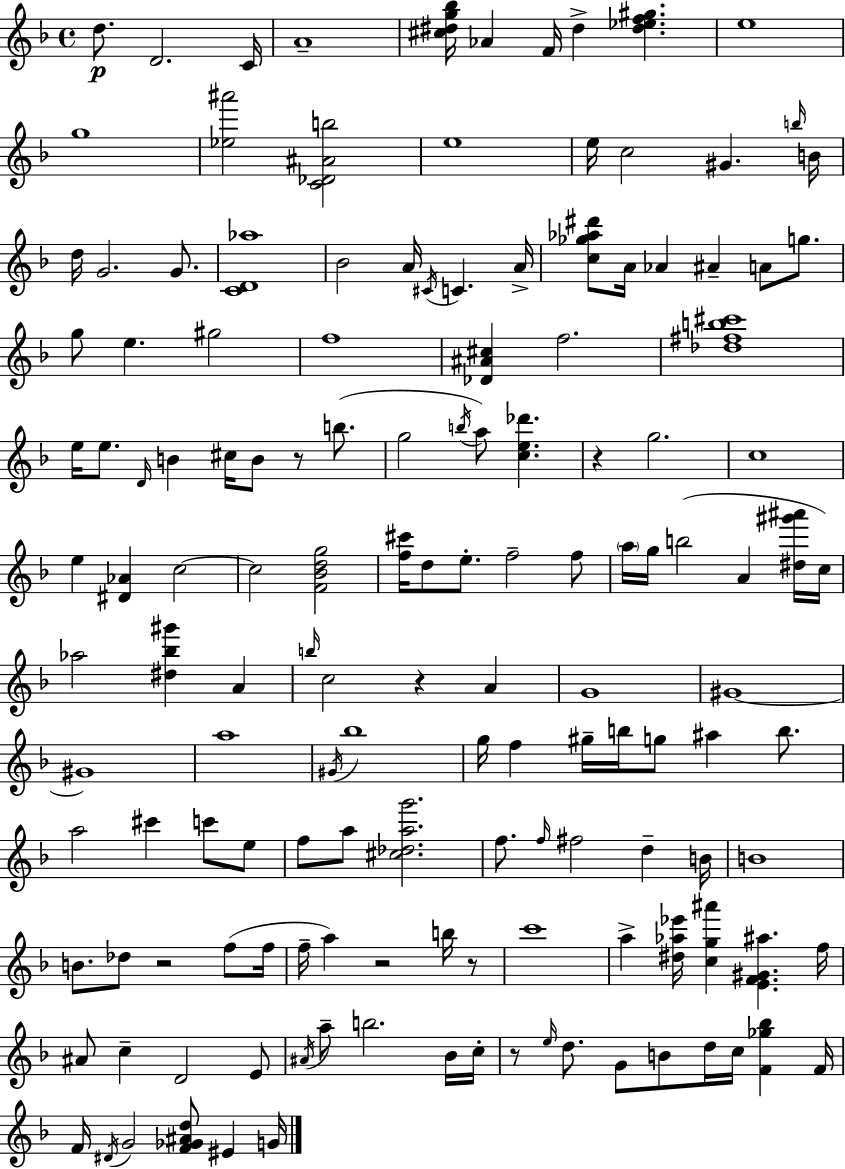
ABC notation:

X:1
T:
M:C
L:1/8
K:Dm
!p!d3/2 D6 C/2 | !tenuto!A8 | [^c^dgb]/2 _A2 F/2 !accent!^d2 [^d_ef^g]3 | e8 |
g8 | [_e^a']4 [C_D^A=b]4 | e8 | e/2 c4 ^G3 {=b/2} =B/2 |
d/2 G6 G3/2 | [CD_a]8 | B4 A/2 {/^C/2} =C3 !accent!A/2 | [c_g_a^d'] =A/2 _A2 !tenuto!^A2 =A =g3/2 |
g e3 ^g4 | f8 | [_D^A^c]2 f6 | [_d^f=b^c']8 |
e/2 e3/2 {D/2} =B2 ^c/2 =B z (=b3/2 | g4 {/=b/2} a) [ce_d']3 | z2 g6 | c8 |
e2 [^D_A]2 c4- | c4 [FBdg]4 | [f^c']/2 d .e3/2 !tenuto!f4 f | a/2 g/2 (=b4 A2 [^d^g'^a']/2 c/2) |
_a4 [^db^g']2 =A2 | {=b/2} c4 z2 A2 | G8 | ^G8- |
^G8 | a8 | {/^G/2} b8 | g/2 f2 !tenuto!^g/2 =b/2 =g ^a2 =b3/2 |
a4 ^c'2 =c' e | f a [^c_dag']6 | f3/2 {f/2} ^f4 !tenuto!d2 =B/2 | =B8 |
=B3/2 _d z4 (f f/2 | !tenuto!f/2 a2) z4 =b/2 z | c'8 | !accent!a2 [^d_a_e']/2 [cg^a']2 [=EF^G^a]3 f/2 |
^A !tenuto!c2 D4 E | {/^A/2} !tenuto!=a =b6 _B/2 .c/2 | z {e/2} d3/2 G =B d/2 c/2 [F_g_b]2 F/2 | F/2 {/^D/2} G4 [F_G^A=d] ^E2 =G/2 |]